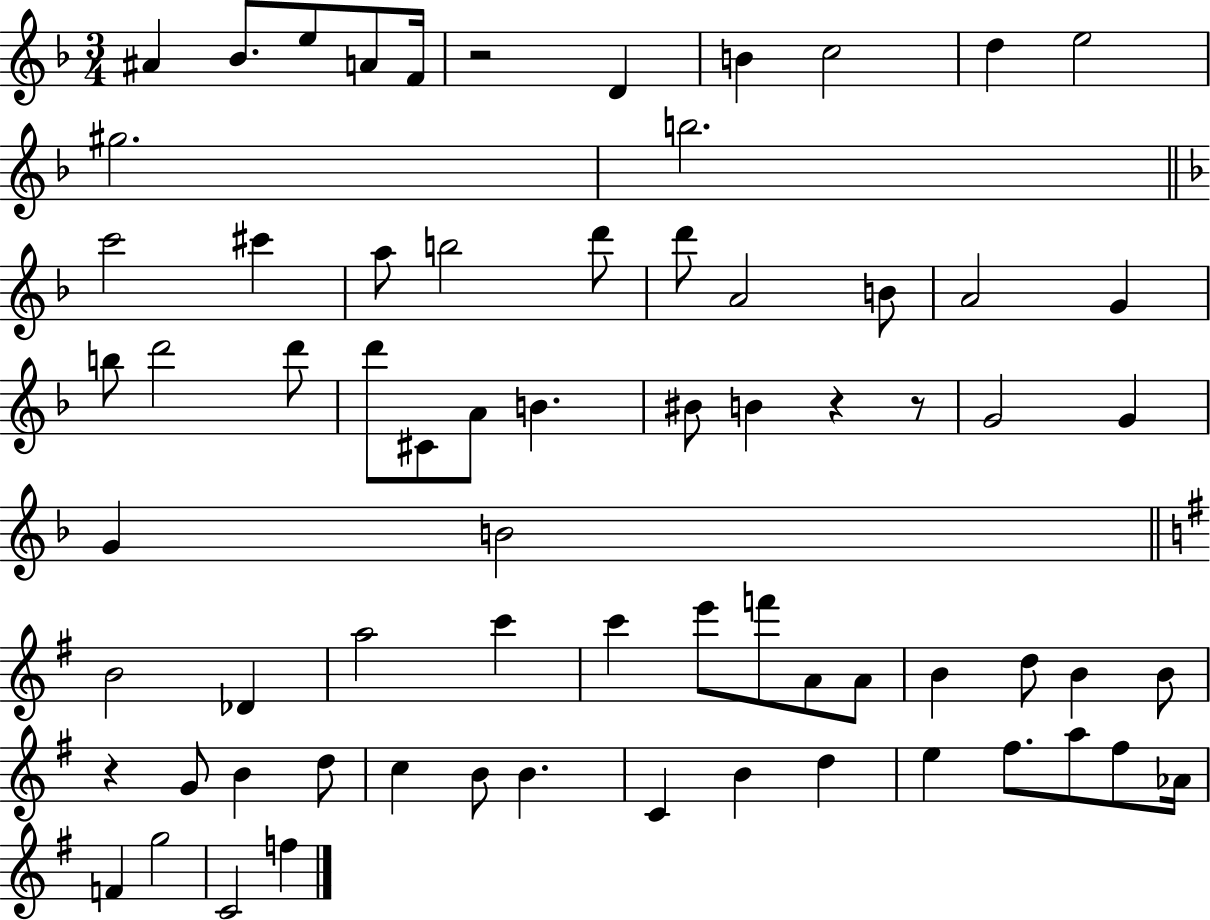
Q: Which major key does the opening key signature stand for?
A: F major